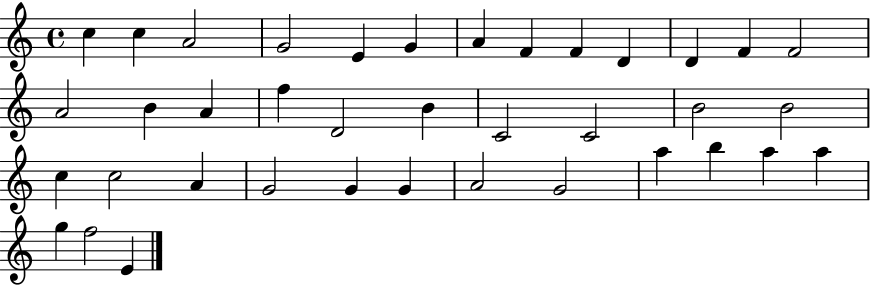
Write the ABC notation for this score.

X:1
T:
M:C
L:1/8
K:C
c2 c2 A4 | G4 E2 G2 | A2 F2 F2 D2 | D2 F2 F4 |
A4 B2 A2 | f2 D4 B2 | C4 C4 | B4 B4 |
c2 c4 A2 | G4 G2 G2 | A4 G4 | a2 b2 a2 a2 |
g2 f4 E2 |]